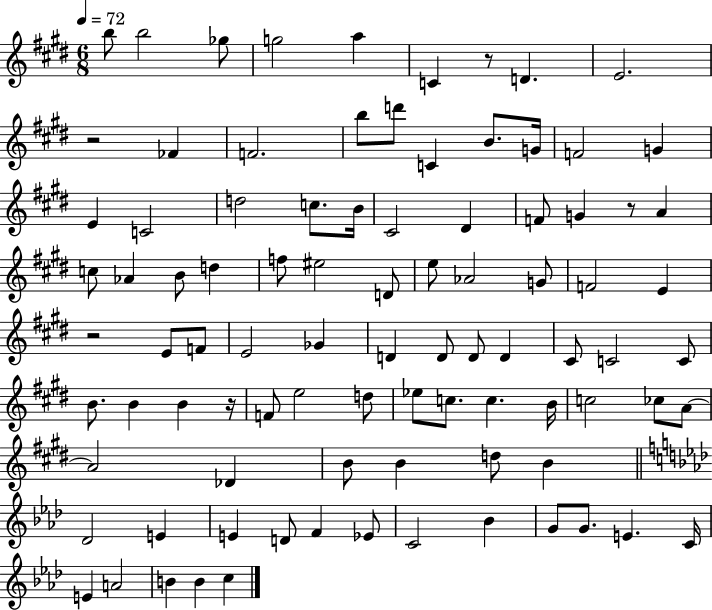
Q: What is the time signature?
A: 6/8